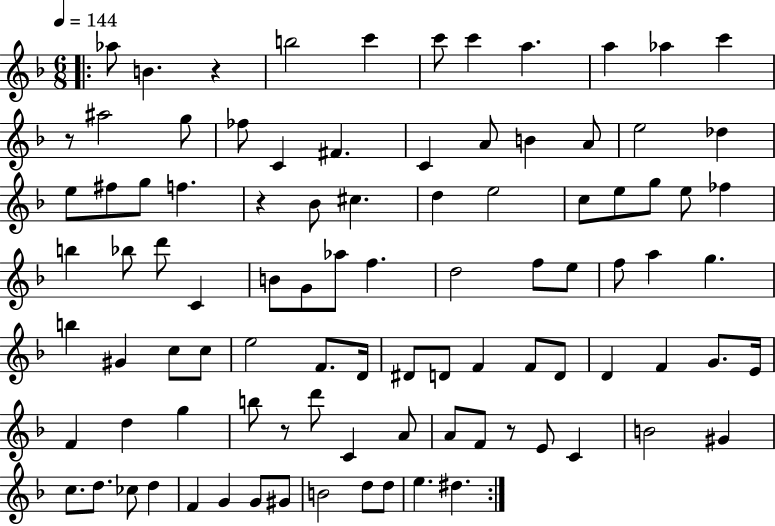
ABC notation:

X:1
T:
M:6/8
L:1/8
Q:1/4=144
K:F
|: _a =B3 z2 | =b4 c'2 | c' c'2 a3 | a2 _a2 c'2 |
z ^a4 g | _f C2 ^F3 | C2 A =B2 A | e4 _d2 |
e ^f g =f3 | z2 B ^c3 | d2 e4 | c e g e _f2 |
=b2 _b d' C2 | =B G _a f3 | d4 f e | f a2 g3 |
=b2 ^G2 c c | e4 F3/2 D/2 | ^D =D F2 F =D | D2 F2 G3/2 E/2 |
F2 d2 g2 | =b z d' C2 A | A F z E C2 | =B4 ^G2 |
c3/2 d3/2 _c d2 | F2 G2 G ^G | =B4 d d | e3 ^d3 :|